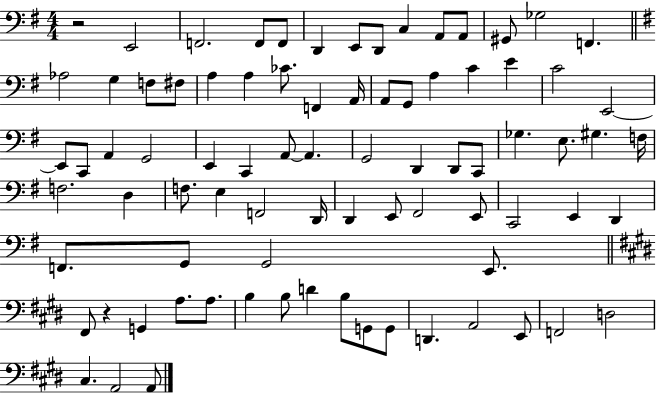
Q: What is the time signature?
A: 4/4